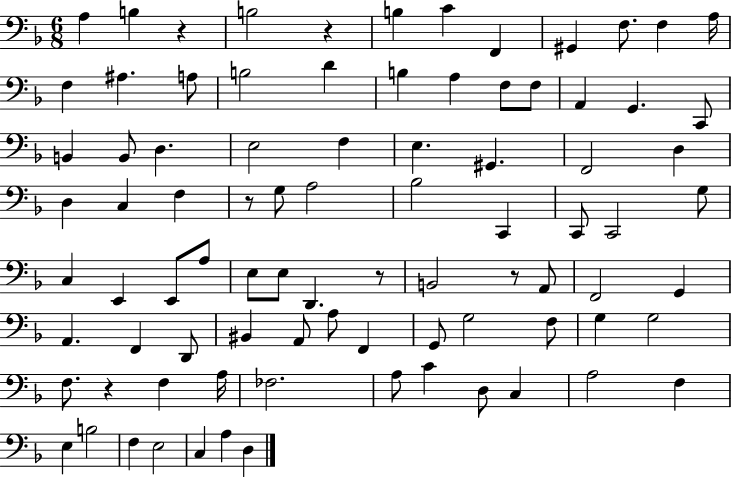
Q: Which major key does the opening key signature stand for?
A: F major